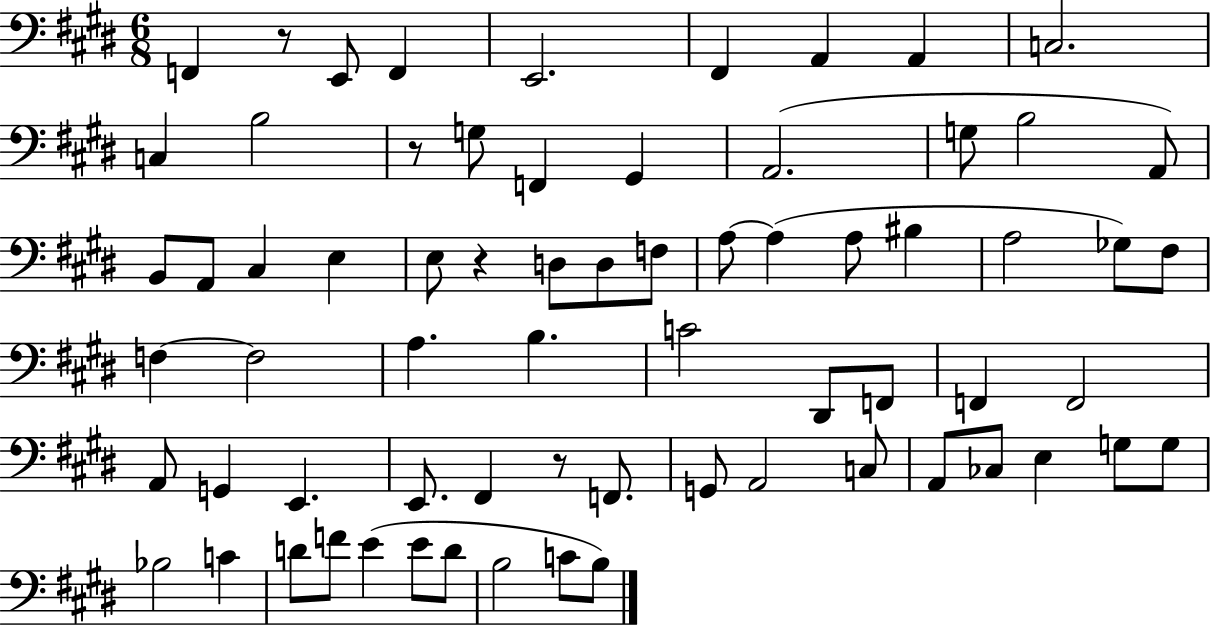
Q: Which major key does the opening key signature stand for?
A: E major